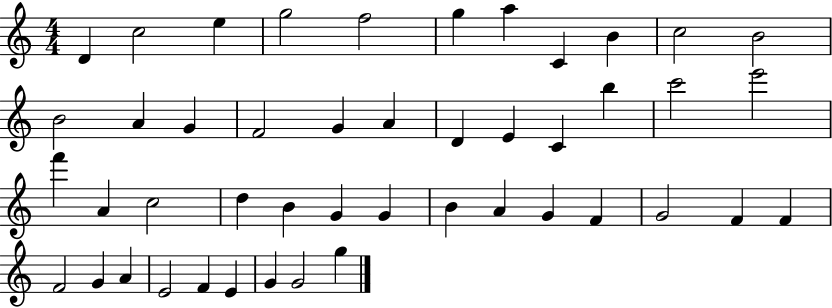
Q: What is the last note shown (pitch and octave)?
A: G5